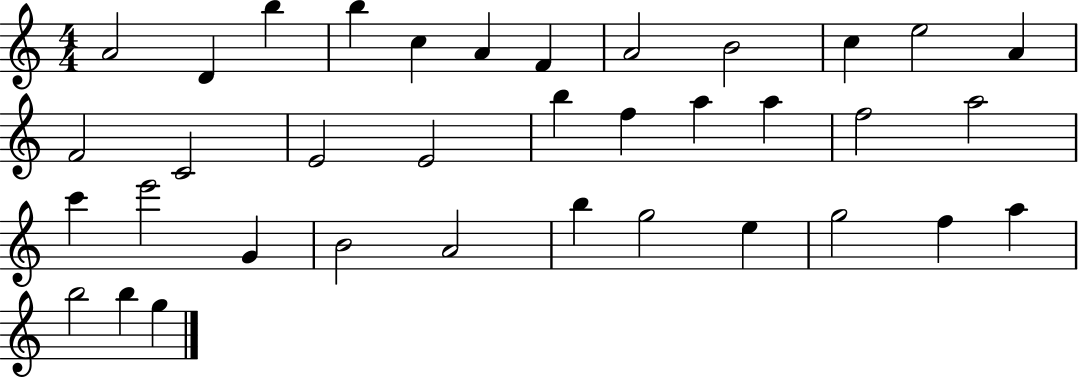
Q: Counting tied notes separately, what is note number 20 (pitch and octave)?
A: A5